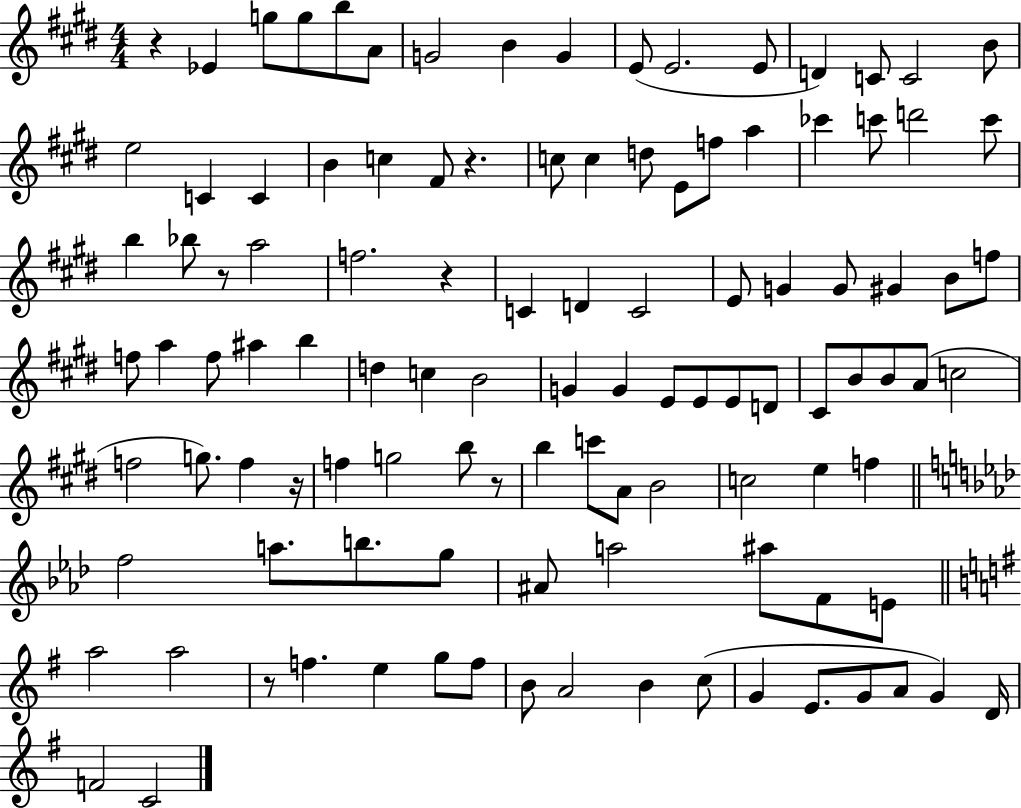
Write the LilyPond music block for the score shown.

{
  \clef treble
  \numericTimeSignature
  \time 4/4
  \key e \major
  r4 ees'4 g''8 g''8 b''8 a'8 | g'2 b'4 g'4 | e'8( e'2. e'8 | d'4) c'8 c'2 b'8 | \break e''2 c'4 c'4 | b'4 c''4 fis'8 r4. | c''8 c''4 d''8 e'8 f''8 a''4 | ces'''4 c'''8 d'''2 c'''8 | \break b''4 bes''8 r8 a''2 | f''2. r4 | c'4 d'4 c'2 | e'8 g'4 g'8 gis'4 b'8 f''8 | \break f''8 a''4 f''8 ais''4 b''4 | d''4 c''4 b'2 | g'4 g'4 e'8 e'8 e'8 d'8 | cis'8 b'8 b'8 a'8( c''2 | \break f''2 g''8.) f''4 r16 | f''4 g''2 b''8 r8 | b''4 c'''8 a'8 b'2 | c''2 e''4 f''4 | \break \bar "||" \break \key aes \major f''2 a''8. b''8. g''8 | ais'8 a''2 ais''8 f'8 e'8 | \bar "||" \break \key e \minor a''2 a''2 | r8 f''4. e''4 g''8 f''8 | b'8 a'2 b'4 c''8( | g'4 e'8. g'8 a'8 g'4) d'16 | \break f'2 c'2 | \bar "|."
}